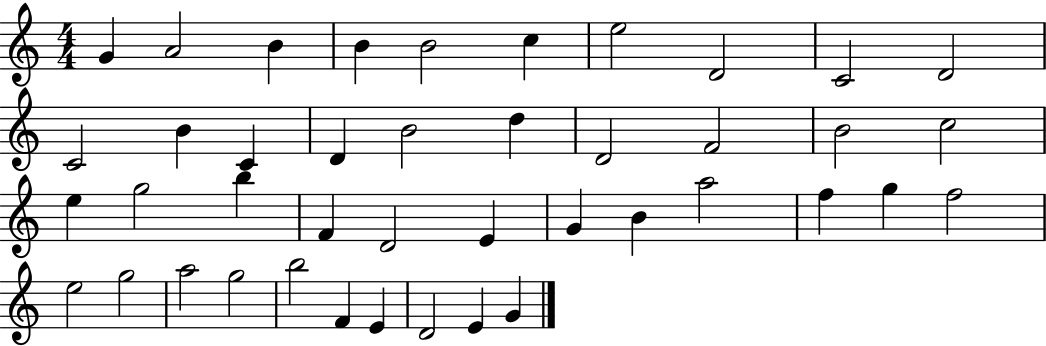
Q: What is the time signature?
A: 4/4